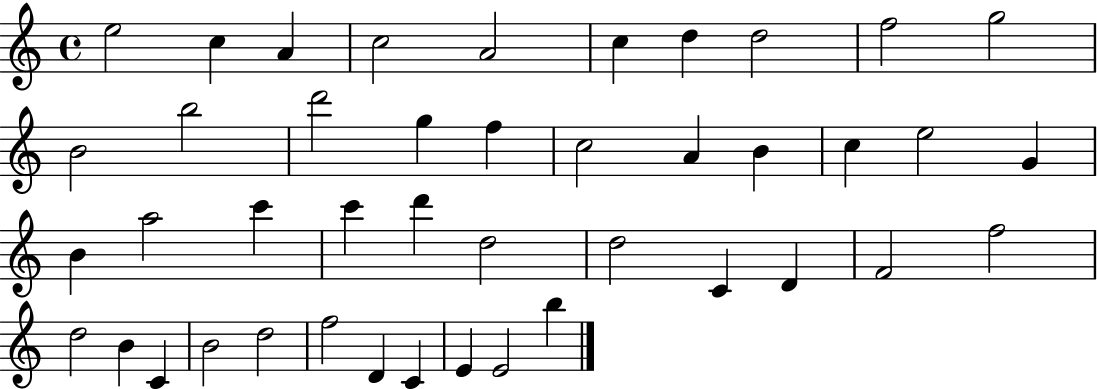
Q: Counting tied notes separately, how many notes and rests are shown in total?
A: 43